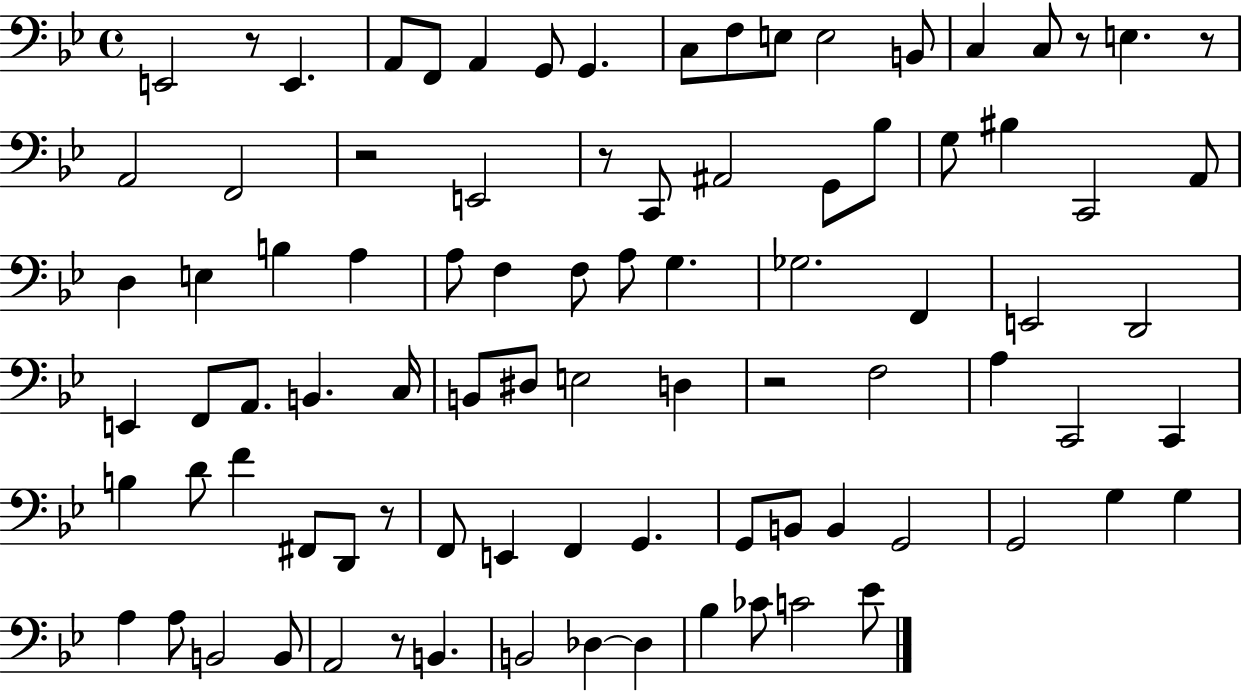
{
  \clef bass
  \time 4/4
  \defaultTimeSignature
  \key bes \major
  e,2 r8 e,4. | a,8 f,8 a,4 g,8 g,4. | c8 f8 e8 e2 b,8 | c4 c8 r8 e4. r8 | \break a,2 f,2 | r2 e,2 | r8 c,8 ais,2 g,8 bes8 | g8 bis4 c,2 a,8 | \break d4 e4 b4 a4 | a8 f4 f8 a8 g4. | ges2. f,4 | e,2 d,2 | \break e,4 f,8 a,8. b,4. c16 | b,8 dis8 e2 d4 | r2 f2 | a4 c,2 c,4 | \break b4 d'8 f'4 fis,8 d,8 r8 | f,8 e,4 f,4 g,4. | g,8 b,8 b,4 g,2 | g,2 g4 g4 | \break a4 a8 b,2 b,8 | a,2 r8 b,4. | b,2 des4~ des4 | bes4 ces'8 c'2 ees'8 | \break \bar "|."
}